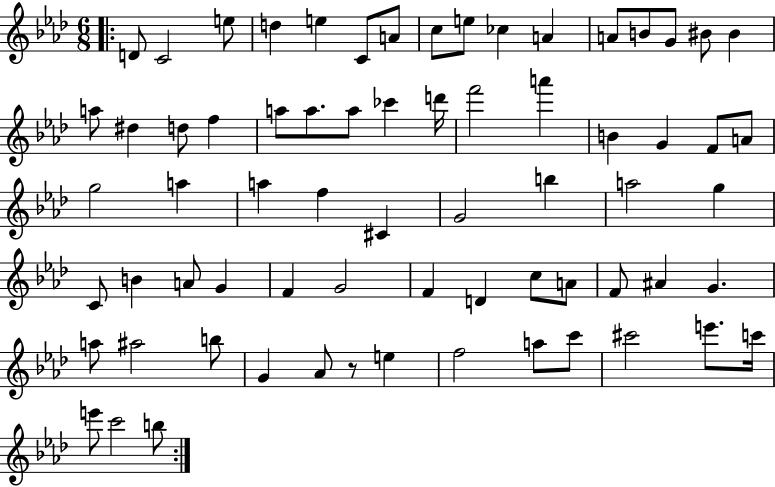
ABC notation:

X:1
T:
M:6/8
L:1/8
K:Ab
|: =D C4 =e | =d2 =e2 C =A | c =e _c2 =A2 | =A =B G ^B ^B2 |
=a ^d2 =d f2 | =a =a3/2 =a _c'2 =d'/2 | f'4 =a'2 | =B2 G2 F =A |
g4 =a2 | =a2 f2 ^C2 | G4 =b2 | =a4 g2 |
C =B2 =A G2 | F2 G4 | F2 =D2 c =A | F ^A2 G3 |
=a ^a4 =b | G2 A z =e2 | f4 =a c' | ^c'4 =e'3/2 =c'/2 |
=e' c'4 =b :|